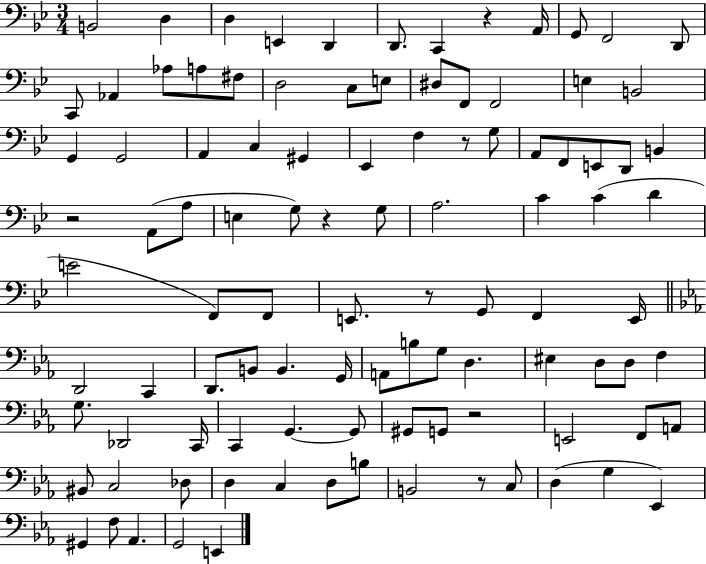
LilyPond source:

{
  \clef bass
  \numericTimeSignature
  \time 3/4
  \key bes \major
  b,2 d4 | d4 e,4 d,4 | d,8. c,4 r4 a,16 | g,8 f,2 d,8 | \break c,8 aes,4 aes8 a8 fis8 | d2 c8 e8 | dis8 f,8 f,2 | e4 b,2 | \break g,4 g,2 | a,4 c4 gis,4 | ees,4 f4 r8 g8 | a,8 f,8 e,8 d,8 b,4 | \break r2 a,8( a8 | e4 g8) r4 g8 | a2. | c'4 c'4( d'4 | \break e'2 f,8) f,8 | e,8. r8 g,8 f,4 e,16 | \bar "||" \break \key ees \major d,2 c,4 | d,8. b,8 b,4. g,16 | a,8 b8 g8 d4. | eis4 d8 d8 f4 | \break g8. des,2 c,16 | c,4 g,4.~ g,8 | gis,8 g,8 r2 | e,2 f,8 a,8 | \break bis,8 c2 des8 | d4 c4 d8 b8 | b,2 r8 c8 | d4( g4 ees,4) | \break gis,4 f8 aes,4. | g,2 e,4 | \bar "|."
}